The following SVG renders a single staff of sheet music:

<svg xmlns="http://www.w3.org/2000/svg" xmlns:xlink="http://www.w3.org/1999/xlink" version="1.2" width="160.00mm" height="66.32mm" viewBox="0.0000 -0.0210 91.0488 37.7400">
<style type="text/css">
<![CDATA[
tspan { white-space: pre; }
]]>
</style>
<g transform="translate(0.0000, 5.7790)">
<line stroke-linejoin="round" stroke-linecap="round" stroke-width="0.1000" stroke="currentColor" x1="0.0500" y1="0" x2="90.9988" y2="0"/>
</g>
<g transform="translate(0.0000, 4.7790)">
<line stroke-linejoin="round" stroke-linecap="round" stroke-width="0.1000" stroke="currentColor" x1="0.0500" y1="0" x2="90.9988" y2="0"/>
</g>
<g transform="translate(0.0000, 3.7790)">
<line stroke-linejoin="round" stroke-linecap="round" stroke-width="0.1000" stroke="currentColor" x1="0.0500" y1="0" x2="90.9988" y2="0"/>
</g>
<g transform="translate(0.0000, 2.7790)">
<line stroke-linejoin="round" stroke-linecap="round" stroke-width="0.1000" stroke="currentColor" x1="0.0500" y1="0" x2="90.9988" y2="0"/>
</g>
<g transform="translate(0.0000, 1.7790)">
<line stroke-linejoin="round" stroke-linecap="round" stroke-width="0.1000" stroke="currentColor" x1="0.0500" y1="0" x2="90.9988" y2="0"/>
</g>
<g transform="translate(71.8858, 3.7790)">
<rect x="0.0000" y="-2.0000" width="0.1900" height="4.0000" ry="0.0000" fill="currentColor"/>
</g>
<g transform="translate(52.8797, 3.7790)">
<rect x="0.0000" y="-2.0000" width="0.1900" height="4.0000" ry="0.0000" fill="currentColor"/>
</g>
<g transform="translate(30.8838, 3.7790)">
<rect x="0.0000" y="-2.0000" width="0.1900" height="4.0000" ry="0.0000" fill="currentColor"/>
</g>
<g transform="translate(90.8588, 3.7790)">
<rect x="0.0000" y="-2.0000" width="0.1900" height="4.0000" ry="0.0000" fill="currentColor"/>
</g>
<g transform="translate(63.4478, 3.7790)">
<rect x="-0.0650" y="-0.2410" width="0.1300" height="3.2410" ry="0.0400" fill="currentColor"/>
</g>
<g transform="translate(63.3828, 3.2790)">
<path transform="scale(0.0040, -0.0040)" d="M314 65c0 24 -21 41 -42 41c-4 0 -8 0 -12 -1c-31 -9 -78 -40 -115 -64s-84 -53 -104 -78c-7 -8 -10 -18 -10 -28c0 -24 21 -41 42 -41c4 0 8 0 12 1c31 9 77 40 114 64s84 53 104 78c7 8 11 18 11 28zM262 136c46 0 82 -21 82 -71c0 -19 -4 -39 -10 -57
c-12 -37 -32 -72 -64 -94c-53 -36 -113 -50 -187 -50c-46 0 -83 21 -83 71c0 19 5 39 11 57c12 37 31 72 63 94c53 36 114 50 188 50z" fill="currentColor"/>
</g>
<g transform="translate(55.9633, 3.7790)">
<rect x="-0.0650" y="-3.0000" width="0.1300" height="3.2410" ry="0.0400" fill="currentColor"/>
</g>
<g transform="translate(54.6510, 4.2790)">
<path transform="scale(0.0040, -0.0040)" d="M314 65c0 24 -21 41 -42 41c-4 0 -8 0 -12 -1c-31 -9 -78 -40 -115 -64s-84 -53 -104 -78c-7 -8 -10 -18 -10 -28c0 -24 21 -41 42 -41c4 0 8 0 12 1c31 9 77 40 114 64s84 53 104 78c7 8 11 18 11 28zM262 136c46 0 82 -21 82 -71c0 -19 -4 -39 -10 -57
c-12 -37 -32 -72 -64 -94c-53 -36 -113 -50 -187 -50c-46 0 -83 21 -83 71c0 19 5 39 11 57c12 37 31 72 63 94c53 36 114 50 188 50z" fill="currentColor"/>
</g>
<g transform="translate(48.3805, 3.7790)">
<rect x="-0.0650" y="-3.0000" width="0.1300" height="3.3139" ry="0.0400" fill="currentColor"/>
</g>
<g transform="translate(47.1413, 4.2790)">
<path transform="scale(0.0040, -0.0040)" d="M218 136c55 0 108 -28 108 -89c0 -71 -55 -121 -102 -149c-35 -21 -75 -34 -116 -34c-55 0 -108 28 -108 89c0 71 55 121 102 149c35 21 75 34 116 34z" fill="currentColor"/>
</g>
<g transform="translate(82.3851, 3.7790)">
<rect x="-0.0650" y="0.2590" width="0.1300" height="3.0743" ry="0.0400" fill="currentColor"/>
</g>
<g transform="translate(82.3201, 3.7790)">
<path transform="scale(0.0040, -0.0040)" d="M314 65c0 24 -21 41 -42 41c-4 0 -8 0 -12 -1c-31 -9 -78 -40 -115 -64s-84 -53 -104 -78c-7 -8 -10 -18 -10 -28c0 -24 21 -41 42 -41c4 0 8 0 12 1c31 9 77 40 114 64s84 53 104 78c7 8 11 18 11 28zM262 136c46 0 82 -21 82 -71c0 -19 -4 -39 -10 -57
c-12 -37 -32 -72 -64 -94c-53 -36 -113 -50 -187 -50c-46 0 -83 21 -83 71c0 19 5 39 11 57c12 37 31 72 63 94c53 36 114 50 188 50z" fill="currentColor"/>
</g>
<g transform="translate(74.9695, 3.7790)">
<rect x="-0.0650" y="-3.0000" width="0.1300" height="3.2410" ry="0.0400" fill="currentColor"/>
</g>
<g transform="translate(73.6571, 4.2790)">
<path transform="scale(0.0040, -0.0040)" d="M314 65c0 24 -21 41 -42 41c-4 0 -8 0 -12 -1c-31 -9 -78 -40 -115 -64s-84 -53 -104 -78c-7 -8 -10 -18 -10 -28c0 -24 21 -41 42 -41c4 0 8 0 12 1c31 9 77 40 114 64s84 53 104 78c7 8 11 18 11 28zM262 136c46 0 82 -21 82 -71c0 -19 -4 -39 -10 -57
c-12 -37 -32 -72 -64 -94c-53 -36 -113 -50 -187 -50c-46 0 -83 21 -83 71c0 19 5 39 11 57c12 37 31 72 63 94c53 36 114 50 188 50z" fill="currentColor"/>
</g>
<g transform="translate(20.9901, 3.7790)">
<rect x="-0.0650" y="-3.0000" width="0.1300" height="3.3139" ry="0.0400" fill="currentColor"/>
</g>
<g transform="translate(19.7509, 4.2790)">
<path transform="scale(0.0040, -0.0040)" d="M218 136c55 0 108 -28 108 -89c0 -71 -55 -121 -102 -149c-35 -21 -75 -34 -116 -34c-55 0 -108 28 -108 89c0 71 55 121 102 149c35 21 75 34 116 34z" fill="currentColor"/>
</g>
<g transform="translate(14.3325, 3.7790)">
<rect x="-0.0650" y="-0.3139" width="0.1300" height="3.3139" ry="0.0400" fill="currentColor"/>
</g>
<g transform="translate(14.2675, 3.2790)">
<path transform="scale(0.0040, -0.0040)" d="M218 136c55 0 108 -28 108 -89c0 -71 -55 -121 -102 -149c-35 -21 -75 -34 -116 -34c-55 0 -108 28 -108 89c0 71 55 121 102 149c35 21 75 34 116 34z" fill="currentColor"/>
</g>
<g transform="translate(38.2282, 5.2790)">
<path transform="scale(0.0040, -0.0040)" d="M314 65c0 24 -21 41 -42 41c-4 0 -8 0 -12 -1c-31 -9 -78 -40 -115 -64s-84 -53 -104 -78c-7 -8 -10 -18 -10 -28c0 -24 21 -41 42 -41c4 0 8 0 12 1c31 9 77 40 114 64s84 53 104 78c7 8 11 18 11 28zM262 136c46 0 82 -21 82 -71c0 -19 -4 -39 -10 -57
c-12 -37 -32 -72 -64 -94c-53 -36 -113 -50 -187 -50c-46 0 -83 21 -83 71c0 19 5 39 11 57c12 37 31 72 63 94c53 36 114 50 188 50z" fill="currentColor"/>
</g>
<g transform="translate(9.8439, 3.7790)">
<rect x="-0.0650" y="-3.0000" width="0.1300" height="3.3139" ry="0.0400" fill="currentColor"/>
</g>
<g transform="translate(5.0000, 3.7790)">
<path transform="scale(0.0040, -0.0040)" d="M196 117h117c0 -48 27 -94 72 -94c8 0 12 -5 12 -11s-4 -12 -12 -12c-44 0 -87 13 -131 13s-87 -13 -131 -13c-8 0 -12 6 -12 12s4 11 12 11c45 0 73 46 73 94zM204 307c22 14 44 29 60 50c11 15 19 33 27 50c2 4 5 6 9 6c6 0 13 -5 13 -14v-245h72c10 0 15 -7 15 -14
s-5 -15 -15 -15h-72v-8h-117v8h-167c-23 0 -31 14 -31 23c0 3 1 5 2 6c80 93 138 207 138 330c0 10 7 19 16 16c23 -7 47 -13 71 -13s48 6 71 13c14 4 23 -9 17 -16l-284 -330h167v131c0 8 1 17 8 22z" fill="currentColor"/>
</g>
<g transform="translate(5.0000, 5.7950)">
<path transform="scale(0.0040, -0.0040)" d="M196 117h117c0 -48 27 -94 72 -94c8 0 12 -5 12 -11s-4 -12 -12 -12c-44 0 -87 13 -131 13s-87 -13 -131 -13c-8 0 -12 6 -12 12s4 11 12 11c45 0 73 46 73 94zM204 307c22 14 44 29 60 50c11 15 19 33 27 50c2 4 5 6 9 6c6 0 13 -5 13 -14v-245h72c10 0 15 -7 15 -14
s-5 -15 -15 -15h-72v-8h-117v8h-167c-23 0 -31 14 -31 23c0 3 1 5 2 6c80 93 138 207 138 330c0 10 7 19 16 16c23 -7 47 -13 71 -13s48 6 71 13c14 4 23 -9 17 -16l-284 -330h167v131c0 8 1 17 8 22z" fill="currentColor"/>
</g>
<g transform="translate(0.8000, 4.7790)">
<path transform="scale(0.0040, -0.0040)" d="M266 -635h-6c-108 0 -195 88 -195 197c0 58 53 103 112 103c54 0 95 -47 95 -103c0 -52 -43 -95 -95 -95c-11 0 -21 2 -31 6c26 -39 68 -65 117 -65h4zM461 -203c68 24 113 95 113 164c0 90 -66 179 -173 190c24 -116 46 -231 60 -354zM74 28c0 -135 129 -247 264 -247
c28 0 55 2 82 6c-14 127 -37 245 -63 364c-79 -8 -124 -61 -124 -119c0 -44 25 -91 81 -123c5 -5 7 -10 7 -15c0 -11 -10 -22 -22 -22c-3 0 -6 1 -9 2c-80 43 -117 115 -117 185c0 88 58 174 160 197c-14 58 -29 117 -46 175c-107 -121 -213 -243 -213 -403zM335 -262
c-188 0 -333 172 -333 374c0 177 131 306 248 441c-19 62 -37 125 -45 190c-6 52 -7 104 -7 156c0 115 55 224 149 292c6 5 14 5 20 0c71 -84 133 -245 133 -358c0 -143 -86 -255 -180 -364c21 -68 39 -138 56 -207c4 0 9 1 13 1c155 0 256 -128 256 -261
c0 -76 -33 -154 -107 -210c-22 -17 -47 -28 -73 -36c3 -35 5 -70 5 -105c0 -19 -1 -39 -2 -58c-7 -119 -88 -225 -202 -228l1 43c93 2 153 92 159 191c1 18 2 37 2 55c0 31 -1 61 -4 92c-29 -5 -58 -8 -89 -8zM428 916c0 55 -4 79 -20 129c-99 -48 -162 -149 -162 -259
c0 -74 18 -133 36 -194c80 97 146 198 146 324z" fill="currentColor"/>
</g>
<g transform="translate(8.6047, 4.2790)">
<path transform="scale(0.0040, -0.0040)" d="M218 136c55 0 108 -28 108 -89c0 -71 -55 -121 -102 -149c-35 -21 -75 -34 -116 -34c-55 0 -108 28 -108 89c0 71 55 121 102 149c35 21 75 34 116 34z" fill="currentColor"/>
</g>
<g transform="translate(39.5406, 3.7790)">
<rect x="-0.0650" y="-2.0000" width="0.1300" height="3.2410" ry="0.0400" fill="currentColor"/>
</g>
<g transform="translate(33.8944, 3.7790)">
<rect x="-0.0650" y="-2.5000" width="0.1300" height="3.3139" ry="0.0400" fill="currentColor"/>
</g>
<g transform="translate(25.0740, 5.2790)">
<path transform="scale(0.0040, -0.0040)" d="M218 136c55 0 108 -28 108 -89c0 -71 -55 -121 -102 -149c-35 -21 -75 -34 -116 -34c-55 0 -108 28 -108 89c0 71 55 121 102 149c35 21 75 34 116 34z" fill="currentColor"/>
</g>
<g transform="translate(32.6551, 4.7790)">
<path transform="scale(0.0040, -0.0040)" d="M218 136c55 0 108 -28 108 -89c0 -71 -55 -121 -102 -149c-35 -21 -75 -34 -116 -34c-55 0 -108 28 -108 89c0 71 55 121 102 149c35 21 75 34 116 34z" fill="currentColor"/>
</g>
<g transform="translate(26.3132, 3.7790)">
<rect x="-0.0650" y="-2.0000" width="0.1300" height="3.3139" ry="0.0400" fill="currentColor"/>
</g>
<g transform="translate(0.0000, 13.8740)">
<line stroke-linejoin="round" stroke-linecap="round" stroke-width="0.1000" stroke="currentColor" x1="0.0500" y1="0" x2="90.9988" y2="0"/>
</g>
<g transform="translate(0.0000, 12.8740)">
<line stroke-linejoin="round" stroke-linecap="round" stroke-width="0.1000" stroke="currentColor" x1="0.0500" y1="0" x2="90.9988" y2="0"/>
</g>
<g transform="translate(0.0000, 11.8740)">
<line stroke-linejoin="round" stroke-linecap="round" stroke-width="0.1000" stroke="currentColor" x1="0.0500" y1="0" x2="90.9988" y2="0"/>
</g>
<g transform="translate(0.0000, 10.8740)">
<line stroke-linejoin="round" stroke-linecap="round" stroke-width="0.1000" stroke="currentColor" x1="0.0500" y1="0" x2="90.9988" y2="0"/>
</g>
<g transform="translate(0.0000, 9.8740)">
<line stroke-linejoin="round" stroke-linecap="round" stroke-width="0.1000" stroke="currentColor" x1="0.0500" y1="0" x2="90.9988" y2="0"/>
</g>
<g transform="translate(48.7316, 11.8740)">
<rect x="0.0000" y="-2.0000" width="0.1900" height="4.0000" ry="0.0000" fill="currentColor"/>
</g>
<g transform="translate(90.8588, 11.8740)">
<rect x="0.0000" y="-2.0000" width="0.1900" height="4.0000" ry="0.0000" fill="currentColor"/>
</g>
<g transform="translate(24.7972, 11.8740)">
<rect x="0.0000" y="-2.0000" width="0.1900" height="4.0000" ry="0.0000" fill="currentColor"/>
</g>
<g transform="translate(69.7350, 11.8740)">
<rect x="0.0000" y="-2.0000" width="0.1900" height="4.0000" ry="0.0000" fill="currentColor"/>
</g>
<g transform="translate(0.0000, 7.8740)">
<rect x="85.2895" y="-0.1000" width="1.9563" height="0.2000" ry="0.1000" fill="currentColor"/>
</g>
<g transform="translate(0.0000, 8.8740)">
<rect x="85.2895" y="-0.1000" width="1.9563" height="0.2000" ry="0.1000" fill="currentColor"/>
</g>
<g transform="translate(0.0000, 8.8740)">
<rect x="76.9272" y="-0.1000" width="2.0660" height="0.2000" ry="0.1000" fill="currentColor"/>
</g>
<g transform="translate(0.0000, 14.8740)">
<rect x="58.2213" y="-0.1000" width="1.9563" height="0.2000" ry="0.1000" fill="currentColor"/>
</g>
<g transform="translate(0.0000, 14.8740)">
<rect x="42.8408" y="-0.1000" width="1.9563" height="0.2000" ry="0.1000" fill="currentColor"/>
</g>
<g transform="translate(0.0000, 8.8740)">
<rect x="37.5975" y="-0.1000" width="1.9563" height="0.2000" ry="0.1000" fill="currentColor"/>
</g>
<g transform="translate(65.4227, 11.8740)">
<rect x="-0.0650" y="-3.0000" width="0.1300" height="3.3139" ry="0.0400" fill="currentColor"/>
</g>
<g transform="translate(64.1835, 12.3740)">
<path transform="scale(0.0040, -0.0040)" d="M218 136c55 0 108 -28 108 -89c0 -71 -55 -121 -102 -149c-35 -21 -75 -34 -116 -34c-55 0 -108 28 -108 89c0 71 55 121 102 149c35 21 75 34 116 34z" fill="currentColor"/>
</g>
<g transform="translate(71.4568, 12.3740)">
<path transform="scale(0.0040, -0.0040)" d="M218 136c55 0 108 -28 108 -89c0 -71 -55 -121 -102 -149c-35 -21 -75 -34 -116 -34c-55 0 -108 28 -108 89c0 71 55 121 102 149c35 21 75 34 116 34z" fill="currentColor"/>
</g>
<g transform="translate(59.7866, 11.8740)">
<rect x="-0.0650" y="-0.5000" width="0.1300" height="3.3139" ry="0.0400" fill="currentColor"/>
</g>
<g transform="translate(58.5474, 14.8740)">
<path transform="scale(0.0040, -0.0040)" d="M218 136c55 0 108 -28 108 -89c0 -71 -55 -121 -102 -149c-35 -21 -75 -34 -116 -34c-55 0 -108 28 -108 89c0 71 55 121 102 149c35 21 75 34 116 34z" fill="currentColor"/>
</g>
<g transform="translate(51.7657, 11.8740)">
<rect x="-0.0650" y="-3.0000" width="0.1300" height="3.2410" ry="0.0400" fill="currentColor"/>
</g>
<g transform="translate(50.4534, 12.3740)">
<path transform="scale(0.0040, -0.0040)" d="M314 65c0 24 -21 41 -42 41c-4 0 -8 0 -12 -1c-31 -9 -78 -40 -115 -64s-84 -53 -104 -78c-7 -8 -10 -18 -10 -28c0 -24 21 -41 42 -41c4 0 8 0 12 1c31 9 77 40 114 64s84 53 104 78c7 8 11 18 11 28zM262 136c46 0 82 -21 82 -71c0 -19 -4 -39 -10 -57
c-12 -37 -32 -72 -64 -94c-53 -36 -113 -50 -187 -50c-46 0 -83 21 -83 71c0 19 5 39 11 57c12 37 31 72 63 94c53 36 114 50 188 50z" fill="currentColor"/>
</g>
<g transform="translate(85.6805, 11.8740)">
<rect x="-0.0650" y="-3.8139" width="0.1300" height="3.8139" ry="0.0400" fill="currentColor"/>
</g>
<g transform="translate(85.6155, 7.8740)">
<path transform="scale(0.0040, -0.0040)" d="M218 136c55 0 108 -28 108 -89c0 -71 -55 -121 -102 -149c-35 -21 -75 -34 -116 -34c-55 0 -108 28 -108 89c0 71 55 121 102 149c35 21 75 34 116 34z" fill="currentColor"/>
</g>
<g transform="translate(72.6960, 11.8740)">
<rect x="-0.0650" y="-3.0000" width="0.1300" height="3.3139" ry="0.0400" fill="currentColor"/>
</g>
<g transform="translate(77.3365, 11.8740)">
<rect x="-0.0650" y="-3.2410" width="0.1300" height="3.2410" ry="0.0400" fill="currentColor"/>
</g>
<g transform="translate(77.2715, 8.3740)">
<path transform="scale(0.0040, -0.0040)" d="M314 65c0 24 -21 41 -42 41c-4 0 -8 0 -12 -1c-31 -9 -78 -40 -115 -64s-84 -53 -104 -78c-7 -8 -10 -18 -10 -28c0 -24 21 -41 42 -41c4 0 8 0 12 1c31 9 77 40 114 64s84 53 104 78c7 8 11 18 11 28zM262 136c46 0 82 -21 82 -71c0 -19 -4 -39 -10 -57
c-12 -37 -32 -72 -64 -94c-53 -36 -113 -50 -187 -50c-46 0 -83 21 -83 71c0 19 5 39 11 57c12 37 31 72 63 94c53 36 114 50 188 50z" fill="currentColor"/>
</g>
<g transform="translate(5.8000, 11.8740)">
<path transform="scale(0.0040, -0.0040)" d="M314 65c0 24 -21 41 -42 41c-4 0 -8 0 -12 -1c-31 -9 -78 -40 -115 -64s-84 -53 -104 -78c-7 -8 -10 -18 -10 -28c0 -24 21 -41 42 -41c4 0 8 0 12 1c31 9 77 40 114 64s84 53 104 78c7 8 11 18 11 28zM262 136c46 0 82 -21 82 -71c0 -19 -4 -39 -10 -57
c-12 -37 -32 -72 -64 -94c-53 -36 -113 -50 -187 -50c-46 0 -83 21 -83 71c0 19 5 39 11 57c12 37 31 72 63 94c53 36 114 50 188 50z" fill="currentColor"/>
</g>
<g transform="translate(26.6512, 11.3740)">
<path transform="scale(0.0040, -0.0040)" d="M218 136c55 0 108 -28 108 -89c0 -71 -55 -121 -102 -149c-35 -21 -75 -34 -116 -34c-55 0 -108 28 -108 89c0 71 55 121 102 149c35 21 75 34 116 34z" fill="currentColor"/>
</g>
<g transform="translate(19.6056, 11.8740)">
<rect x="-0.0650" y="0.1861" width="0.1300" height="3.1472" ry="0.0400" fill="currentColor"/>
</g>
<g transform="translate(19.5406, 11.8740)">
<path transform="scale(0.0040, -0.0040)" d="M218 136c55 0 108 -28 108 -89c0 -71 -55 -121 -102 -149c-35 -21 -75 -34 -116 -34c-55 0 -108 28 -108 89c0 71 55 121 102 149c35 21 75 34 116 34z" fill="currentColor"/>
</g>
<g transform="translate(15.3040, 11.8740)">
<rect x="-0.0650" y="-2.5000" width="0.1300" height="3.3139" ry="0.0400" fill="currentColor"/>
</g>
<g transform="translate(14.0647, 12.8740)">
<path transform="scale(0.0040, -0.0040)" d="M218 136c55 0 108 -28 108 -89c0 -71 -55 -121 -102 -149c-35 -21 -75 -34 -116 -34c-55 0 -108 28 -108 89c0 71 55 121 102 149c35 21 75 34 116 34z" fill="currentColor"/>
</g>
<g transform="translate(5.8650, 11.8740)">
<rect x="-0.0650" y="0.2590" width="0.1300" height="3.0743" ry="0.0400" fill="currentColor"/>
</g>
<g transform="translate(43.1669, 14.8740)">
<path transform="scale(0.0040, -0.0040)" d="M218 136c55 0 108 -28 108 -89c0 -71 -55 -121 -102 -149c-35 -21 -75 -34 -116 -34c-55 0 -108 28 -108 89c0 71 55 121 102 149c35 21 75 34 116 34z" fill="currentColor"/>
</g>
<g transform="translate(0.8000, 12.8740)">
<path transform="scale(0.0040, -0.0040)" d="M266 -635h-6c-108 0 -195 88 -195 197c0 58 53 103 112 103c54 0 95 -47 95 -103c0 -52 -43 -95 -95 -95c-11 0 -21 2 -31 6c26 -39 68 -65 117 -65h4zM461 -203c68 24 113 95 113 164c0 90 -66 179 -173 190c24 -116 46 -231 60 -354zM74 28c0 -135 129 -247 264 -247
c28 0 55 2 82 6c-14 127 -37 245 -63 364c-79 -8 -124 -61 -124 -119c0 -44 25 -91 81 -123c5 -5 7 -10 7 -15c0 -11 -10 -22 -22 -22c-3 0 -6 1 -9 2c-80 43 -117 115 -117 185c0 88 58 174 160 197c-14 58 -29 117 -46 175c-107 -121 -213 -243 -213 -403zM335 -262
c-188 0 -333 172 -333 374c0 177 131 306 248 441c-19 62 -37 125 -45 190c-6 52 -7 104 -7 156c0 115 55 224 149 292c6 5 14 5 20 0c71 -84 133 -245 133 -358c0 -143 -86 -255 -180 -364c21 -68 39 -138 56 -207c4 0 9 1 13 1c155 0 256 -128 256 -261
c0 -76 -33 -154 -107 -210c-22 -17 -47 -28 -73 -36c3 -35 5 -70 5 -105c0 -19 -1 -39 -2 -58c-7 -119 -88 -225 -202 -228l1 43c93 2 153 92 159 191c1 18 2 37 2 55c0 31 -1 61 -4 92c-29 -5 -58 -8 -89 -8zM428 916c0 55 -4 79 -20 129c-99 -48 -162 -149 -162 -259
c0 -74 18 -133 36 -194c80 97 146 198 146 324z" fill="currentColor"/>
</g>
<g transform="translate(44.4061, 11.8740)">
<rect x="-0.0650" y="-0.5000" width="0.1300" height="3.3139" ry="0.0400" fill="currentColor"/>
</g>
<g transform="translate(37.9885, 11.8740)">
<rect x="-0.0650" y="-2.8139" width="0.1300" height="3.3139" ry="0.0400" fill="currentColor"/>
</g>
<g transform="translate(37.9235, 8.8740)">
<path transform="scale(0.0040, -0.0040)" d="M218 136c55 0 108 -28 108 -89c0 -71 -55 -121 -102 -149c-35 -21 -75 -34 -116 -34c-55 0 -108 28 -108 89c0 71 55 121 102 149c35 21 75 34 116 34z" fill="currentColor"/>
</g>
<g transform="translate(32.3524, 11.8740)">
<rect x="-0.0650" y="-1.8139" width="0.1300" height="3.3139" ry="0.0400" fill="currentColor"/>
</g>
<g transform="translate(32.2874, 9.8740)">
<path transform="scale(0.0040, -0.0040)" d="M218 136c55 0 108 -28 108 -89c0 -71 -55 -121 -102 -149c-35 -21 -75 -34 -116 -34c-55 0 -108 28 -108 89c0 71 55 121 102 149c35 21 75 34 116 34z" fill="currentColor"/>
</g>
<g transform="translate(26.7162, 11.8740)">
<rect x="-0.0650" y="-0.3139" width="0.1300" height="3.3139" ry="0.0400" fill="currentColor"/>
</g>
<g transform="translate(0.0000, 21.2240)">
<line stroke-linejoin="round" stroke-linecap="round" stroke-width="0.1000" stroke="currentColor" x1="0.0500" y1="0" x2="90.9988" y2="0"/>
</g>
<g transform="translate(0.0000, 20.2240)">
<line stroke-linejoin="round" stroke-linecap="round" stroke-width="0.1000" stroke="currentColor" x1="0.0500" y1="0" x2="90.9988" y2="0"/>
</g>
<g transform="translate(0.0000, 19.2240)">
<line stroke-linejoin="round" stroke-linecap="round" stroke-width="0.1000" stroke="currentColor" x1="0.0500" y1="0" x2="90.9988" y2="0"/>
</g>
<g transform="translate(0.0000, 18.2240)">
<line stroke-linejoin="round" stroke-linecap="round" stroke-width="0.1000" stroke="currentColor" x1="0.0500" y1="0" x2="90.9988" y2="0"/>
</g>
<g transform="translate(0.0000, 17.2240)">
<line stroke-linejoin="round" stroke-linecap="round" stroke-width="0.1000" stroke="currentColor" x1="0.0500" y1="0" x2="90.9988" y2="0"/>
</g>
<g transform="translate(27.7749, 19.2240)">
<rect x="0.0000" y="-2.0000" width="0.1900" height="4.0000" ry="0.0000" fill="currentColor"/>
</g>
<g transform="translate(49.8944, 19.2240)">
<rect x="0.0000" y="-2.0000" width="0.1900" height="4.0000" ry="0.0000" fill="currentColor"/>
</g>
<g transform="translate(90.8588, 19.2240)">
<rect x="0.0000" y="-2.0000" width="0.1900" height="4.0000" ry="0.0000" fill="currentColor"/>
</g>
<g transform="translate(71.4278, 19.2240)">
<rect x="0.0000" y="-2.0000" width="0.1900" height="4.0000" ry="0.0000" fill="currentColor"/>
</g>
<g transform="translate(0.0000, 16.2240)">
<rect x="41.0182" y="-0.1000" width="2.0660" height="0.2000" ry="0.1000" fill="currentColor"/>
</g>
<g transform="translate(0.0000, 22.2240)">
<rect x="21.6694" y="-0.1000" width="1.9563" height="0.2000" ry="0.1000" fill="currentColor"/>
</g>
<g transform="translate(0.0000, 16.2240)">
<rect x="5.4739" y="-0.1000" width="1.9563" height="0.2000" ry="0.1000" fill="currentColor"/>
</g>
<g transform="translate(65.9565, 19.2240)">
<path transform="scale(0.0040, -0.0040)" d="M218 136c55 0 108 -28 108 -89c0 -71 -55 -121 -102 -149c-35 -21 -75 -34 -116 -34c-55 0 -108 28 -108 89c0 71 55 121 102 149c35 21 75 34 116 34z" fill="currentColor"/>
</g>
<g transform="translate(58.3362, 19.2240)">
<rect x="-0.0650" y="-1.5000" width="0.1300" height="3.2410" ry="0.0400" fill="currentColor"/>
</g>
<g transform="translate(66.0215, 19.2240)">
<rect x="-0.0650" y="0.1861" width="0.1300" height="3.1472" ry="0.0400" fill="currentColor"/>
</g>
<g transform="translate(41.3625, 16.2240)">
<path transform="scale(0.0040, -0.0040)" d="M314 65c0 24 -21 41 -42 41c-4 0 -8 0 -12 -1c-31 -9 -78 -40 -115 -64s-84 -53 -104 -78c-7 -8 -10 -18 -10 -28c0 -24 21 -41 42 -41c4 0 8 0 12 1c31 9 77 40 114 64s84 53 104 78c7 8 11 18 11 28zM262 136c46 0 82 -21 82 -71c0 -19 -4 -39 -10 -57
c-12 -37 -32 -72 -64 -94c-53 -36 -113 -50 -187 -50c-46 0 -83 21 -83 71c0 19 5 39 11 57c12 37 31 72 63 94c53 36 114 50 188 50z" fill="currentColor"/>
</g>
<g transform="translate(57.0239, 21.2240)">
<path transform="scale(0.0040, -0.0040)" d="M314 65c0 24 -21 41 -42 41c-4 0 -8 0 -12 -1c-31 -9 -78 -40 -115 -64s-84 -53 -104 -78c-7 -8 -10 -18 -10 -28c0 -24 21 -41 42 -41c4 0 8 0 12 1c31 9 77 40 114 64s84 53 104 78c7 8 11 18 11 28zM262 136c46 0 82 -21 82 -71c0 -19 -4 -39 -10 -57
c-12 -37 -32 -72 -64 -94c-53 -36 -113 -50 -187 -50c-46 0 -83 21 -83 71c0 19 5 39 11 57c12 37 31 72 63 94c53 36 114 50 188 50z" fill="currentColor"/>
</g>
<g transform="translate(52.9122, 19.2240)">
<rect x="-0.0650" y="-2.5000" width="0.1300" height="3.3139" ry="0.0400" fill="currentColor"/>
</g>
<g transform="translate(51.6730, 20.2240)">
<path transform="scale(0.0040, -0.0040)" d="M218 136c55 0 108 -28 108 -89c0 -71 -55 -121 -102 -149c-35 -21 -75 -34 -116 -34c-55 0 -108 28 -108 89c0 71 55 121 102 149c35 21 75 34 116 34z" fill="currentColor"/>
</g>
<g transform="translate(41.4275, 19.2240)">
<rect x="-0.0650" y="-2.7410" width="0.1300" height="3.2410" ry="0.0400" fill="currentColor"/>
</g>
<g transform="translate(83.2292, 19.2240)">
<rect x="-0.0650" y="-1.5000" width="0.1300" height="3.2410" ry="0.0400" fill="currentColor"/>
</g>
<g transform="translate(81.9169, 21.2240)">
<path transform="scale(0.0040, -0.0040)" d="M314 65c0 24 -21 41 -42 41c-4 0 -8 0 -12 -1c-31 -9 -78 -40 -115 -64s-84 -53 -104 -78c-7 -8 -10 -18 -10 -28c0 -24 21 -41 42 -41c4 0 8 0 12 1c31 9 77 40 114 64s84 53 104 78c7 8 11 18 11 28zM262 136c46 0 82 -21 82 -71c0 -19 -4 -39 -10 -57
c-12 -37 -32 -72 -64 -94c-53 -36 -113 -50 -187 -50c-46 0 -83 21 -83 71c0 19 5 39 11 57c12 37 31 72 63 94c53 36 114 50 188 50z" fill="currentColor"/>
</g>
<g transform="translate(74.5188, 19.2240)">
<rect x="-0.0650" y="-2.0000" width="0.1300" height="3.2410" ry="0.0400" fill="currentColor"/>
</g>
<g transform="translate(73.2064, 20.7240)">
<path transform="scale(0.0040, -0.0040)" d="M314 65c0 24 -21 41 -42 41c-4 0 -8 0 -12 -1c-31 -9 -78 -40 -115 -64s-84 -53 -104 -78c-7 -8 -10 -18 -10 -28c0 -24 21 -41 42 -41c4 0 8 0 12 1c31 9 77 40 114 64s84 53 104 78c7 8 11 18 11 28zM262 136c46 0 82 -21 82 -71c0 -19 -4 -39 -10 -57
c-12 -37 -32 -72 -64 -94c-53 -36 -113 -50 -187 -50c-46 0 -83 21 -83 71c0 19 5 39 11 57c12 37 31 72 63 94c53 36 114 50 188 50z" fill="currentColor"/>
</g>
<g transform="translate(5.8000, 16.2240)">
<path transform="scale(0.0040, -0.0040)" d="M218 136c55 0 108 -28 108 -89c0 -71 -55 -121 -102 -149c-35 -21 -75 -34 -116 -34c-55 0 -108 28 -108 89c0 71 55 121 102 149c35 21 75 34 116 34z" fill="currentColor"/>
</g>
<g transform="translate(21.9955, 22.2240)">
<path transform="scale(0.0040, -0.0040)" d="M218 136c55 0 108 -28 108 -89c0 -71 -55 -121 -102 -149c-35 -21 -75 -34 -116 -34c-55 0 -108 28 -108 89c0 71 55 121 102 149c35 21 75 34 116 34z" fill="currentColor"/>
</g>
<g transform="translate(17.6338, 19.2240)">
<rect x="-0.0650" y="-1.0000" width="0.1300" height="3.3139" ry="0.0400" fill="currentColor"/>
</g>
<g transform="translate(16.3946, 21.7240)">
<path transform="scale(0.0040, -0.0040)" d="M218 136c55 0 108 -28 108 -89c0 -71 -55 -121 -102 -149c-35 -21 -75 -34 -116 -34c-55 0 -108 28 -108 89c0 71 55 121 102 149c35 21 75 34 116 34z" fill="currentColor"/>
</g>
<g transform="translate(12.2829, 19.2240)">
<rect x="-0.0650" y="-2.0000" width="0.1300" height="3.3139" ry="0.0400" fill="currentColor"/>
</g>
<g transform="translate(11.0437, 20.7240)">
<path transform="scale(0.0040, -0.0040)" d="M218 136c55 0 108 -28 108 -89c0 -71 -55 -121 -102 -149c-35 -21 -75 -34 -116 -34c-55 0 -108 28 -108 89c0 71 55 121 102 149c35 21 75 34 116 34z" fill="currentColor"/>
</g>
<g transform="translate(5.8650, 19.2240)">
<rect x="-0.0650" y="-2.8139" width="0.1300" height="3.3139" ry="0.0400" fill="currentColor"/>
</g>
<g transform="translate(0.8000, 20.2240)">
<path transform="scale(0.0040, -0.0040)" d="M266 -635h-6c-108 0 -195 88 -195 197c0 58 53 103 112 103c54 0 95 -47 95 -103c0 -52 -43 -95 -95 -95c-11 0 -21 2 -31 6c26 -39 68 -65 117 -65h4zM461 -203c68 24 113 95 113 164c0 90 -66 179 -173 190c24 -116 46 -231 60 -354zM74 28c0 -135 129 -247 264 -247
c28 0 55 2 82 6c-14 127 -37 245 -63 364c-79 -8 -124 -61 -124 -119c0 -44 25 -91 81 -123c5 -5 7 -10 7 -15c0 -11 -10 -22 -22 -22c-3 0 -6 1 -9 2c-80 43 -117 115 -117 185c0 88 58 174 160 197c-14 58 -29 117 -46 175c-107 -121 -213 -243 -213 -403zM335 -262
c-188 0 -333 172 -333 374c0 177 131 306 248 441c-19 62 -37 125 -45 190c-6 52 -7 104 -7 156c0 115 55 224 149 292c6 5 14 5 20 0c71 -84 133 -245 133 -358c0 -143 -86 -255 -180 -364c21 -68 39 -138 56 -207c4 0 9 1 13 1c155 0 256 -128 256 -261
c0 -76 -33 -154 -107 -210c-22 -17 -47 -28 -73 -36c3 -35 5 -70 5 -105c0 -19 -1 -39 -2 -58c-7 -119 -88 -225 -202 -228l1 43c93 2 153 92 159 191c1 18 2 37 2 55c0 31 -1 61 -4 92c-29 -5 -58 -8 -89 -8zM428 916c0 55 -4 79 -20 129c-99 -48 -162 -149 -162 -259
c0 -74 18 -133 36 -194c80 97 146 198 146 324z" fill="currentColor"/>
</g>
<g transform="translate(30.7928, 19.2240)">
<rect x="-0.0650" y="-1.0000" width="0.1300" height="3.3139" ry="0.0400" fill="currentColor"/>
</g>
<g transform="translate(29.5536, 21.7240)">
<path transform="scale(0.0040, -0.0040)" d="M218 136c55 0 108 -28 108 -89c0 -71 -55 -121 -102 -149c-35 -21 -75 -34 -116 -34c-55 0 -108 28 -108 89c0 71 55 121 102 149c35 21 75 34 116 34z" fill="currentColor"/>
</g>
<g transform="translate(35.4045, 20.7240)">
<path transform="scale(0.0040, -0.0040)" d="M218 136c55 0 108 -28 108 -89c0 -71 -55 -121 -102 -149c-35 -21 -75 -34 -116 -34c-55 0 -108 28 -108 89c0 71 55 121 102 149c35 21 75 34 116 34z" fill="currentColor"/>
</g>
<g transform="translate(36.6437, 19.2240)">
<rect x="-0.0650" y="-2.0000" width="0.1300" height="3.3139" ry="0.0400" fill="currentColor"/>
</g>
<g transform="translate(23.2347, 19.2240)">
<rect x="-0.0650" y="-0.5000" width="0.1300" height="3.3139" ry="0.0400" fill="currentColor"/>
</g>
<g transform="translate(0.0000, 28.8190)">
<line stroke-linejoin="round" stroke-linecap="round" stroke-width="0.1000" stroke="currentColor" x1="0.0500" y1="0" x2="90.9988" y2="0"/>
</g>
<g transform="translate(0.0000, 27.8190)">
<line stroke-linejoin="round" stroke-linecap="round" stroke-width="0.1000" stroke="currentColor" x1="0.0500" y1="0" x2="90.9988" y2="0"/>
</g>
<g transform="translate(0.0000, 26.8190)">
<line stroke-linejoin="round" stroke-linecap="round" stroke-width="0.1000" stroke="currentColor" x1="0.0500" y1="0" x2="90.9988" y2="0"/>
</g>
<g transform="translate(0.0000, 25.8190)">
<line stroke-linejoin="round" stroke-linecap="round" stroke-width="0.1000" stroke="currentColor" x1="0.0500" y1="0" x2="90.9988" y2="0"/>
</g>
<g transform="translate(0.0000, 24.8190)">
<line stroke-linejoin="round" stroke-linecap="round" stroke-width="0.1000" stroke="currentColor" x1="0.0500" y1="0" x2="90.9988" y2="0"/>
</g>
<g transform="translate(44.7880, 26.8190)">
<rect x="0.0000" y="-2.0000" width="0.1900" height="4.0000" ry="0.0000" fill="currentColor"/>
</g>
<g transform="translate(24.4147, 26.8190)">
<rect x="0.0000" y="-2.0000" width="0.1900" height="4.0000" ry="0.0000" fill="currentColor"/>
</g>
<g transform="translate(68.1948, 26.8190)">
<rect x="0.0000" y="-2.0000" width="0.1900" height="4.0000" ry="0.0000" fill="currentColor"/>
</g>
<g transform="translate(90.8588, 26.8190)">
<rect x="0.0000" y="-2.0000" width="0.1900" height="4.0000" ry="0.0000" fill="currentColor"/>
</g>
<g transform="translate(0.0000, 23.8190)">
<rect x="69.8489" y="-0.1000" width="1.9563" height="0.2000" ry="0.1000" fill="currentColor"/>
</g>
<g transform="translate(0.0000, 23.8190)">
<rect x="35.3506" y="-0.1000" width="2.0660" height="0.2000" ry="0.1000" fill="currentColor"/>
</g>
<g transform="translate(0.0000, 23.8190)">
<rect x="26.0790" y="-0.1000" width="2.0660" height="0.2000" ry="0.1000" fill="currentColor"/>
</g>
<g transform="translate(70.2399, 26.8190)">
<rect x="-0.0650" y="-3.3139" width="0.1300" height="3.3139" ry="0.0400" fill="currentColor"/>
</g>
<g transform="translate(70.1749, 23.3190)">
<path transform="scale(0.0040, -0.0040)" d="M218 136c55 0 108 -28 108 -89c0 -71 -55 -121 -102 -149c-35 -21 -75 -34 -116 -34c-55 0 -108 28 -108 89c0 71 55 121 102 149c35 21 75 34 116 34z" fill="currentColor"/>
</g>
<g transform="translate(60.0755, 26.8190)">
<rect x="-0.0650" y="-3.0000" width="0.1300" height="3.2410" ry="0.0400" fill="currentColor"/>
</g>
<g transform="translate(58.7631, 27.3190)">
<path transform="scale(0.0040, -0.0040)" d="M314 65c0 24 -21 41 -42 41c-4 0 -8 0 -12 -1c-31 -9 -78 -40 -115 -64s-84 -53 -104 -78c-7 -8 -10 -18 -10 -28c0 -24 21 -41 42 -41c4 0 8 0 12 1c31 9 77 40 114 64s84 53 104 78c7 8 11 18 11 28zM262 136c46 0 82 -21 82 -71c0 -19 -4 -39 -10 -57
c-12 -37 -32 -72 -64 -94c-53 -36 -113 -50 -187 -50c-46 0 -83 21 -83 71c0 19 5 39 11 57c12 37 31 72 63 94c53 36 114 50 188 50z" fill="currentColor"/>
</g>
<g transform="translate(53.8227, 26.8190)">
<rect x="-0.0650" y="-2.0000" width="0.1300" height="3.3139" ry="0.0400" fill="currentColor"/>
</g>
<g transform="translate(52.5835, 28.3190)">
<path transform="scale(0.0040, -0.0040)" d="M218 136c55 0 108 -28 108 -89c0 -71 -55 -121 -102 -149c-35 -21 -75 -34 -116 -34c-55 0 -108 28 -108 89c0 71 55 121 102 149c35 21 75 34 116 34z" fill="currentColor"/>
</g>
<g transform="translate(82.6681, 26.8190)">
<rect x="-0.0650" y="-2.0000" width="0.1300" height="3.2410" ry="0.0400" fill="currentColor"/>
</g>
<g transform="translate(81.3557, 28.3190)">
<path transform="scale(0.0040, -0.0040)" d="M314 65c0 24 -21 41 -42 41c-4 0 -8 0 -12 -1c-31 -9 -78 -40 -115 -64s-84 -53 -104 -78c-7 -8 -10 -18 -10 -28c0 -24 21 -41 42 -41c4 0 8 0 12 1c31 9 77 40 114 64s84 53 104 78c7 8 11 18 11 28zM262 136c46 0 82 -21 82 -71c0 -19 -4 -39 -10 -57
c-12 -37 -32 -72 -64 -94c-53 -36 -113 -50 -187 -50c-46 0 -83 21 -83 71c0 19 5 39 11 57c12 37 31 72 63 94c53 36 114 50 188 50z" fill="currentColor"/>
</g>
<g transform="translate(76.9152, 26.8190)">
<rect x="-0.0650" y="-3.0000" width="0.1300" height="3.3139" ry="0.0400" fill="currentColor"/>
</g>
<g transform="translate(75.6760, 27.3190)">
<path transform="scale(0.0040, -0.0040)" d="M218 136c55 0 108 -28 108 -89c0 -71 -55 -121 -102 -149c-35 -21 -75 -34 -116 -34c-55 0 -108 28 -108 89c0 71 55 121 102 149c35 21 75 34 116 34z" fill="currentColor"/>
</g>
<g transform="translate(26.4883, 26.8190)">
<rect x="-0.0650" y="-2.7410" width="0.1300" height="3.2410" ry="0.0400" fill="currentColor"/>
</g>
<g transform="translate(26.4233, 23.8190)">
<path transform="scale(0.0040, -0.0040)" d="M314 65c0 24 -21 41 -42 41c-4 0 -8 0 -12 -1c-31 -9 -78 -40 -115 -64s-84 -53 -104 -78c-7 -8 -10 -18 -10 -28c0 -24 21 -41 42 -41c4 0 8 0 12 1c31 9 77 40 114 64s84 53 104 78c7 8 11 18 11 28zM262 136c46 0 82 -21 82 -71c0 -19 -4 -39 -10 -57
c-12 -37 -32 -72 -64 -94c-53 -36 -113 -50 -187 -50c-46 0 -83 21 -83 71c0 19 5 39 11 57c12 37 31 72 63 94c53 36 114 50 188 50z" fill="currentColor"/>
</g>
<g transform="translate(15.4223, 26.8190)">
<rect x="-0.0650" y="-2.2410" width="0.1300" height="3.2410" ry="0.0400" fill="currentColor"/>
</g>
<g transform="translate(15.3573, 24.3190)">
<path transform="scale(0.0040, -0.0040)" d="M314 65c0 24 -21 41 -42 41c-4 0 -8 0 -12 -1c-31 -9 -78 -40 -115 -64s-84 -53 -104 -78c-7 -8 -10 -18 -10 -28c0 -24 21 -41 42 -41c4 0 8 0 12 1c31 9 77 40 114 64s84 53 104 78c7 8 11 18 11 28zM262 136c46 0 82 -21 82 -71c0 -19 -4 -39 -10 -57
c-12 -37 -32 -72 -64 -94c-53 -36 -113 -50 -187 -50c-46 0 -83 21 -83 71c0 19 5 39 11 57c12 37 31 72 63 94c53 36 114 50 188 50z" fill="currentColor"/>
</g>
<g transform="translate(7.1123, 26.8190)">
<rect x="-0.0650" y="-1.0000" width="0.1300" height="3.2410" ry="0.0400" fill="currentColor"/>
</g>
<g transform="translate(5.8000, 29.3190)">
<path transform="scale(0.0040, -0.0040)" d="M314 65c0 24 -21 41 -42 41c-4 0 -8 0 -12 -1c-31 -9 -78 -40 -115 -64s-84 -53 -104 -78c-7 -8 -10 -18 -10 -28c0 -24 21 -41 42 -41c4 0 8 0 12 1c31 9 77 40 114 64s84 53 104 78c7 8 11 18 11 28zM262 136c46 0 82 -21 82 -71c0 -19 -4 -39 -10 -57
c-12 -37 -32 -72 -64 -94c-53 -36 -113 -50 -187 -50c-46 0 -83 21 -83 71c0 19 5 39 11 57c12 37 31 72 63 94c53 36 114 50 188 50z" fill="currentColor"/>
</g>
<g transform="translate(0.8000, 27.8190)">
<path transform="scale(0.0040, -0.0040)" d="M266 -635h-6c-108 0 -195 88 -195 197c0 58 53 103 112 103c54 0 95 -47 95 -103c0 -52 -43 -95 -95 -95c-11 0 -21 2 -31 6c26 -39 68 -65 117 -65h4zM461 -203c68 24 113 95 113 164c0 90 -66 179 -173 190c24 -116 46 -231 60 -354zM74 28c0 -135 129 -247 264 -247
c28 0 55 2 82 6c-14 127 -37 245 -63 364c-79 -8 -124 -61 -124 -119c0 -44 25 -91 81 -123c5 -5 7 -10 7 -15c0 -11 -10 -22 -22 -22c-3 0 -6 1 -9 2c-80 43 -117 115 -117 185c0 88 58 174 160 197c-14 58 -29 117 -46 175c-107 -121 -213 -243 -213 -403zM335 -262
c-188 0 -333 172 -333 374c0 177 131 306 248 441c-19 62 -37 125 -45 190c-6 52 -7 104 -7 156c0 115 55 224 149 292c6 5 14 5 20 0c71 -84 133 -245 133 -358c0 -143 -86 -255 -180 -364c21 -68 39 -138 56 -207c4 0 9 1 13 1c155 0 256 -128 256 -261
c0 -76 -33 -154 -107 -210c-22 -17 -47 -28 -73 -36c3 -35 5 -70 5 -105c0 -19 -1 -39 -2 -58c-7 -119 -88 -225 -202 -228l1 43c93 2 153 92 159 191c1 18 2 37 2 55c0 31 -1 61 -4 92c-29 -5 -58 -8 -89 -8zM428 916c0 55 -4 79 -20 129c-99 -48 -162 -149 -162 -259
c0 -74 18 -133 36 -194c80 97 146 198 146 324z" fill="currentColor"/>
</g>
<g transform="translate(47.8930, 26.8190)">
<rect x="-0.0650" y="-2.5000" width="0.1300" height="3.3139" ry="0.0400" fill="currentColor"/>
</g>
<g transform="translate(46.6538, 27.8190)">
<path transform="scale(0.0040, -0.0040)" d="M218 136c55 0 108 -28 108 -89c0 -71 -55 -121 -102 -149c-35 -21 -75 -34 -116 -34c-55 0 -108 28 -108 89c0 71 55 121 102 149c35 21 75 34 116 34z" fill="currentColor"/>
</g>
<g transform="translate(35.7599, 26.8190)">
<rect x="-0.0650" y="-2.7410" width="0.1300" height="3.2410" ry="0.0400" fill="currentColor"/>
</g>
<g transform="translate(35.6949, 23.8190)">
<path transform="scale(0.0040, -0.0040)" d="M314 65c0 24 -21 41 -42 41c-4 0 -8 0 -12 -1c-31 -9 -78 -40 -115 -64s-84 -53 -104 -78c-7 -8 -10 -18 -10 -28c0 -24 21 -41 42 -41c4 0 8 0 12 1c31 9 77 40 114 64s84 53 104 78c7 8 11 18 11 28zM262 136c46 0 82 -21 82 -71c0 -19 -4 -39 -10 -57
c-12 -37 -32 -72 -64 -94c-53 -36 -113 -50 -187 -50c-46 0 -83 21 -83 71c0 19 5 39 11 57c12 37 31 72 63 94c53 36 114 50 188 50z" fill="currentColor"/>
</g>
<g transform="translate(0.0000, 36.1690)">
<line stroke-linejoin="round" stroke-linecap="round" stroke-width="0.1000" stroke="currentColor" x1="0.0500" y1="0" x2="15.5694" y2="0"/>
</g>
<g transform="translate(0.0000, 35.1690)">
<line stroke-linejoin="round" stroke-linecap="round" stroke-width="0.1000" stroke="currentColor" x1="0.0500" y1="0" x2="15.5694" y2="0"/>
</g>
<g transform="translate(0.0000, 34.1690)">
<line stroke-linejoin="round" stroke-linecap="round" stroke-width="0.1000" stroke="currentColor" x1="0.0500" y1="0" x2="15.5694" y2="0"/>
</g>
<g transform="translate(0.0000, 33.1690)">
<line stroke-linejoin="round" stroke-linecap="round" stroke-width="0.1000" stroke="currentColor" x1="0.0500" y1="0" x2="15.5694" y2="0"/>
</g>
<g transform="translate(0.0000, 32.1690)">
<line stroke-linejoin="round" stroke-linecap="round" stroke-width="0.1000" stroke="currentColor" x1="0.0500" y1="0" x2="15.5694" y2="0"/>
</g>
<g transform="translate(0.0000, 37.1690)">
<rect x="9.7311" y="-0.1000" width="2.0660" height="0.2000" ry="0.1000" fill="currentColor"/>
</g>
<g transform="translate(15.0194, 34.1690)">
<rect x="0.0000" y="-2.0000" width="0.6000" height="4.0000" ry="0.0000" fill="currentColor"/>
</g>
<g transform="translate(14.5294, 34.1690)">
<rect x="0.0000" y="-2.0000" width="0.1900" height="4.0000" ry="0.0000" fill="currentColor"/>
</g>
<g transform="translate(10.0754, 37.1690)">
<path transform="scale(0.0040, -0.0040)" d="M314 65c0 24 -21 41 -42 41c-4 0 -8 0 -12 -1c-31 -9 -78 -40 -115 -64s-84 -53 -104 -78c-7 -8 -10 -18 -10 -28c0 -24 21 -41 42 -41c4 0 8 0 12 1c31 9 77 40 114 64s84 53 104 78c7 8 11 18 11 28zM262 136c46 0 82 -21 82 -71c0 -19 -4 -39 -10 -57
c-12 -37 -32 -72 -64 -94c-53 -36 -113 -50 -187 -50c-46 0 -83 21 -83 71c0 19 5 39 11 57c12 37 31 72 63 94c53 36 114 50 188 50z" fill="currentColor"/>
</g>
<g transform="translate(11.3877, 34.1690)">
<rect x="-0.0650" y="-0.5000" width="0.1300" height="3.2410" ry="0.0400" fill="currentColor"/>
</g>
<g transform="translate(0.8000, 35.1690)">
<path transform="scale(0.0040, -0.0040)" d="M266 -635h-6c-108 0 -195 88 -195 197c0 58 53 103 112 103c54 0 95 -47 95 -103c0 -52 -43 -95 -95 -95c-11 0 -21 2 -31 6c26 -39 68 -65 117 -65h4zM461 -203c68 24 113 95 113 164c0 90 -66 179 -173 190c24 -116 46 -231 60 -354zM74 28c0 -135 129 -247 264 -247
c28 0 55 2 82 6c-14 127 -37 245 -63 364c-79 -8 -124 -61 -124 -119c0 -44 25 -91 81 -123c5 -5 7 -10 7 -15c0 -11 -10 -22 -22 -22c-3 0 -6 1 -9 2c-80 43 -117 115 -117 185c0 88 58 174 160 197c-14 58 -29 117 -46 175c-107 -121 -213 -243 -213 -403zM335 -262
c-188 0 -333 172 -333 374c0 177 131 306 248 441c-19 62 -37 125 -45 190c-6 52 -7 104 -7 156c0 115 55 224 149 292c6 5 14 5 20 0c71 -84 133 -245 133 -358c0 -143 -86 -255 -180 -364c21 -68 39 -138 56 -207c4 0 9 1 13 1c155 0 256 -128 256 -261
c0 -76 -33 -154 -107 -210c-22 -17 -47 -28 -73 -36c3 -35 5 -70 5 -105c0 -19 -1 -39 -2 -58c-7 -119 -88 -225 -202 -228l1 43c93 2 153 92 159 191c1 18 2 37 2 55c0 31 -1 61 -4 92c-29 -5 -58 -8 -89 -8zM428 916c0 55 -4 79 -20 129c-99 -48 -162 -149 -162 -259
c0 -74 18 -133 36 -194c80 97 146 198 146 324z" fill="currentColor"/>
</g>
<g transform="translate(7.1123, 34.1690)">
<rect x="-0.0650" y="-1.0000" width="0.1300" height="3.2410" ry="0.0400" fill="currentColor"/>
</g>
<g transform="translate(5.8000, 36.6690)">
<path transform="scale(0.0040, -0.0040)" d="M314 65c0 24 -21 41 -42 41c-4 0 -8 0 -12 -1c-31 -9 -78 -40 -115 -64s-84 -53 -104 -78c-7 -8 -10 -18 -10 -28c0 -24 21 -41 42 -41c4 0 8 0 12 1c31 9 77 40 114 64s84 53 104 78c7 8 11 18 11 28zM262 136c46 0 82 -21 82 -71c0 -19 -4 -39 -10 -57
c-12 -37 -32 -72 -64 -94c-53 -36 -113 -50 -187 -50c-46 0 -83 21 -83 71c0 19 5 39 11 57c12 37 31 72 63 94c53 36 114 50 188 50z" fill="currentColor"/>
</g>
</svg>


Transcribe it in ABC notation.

X:1
T:
M:4/4
L:1/8
K:C
A2 c2 A2 F2 | G2 F4 A2 | A4 c4 | A4 B4 |
B4 G2 B2 | c2 f2 a2 C2 | A4 C2 A2 | A2 b4 c'2 |
a2 F2 D2 C2 | D2 F2 a4 | G2 E4 B2 | F4 E4 |
D4 g4 | a4 a4 | G2 F2 A4 | b2 A2 F4 |
D4 C4 |]